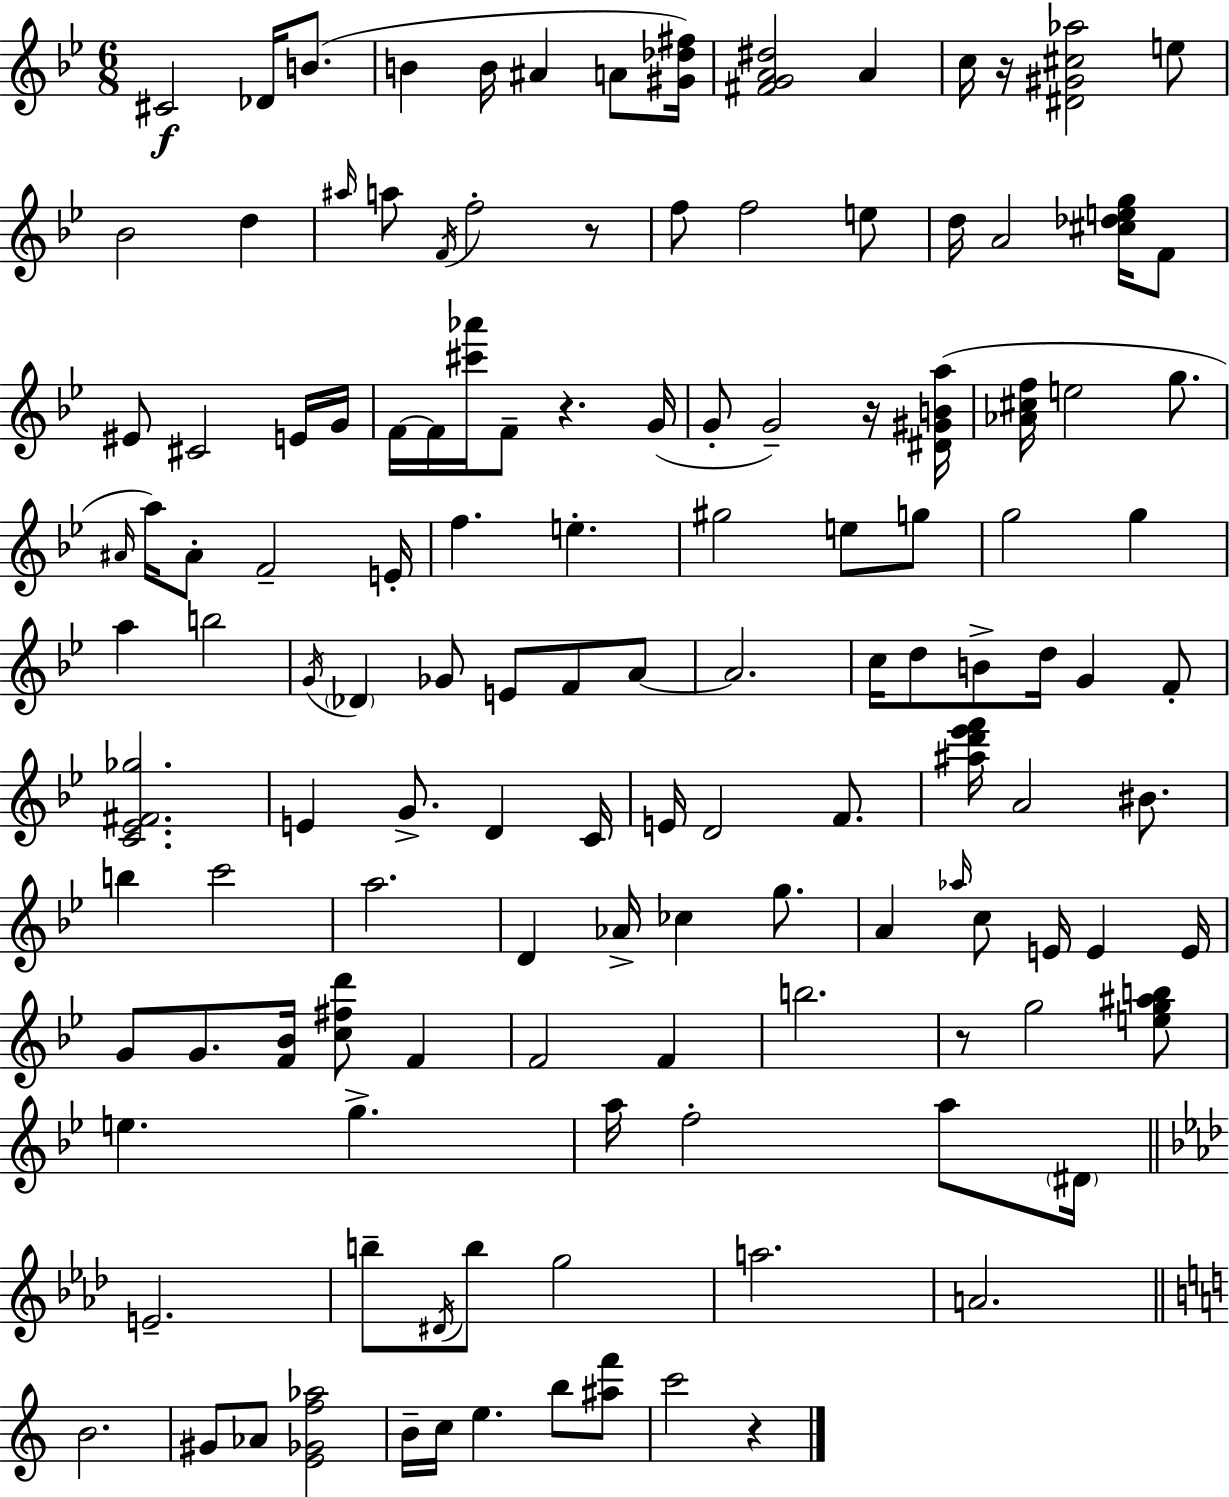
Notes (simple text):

C#4/h Db4/s B4/e. B4/q B4/s A#4/q A4/e [G#4,Db5,F#5]/s [F#4,G4,A4,D#5]/h A4/q C5/s R/s [D#4,G#4,C#5,Ab5]/h E5/e Bb4/h D5/q {A#5/s} A5/e {F4/s} F5/h R/e F5/e F5/h E5/e D5/s A4/h [C#5,Db5,E5,G5]/s F4/e E#4/e C#4/h E4/s G4/s F4/s F4/s [C#6,Ab6]/s F4/e R/q. G4/s G4/e G4/h R/s [D#4,G#4,B4,A5]/s [Ab4,C#5,F5]/s E5/h G5/e. {A#4/s} A5/s A#4/e F4/h E4/s F5/q. E5/q. G#5/h E5/e G5/e G5/h G5/q A5/q B5/h {G4/s} Db4/q Gb4/e E4/e F4/e A4/e A4/h. C5/s D5/e B4/e D5/s G4/q F4/e [C4,Eb4,F#4,Gb5]/h. E4/q G4/e. D4/q C4/s E4/s D4/h F4/e. [A#5,D6,Eb6,F6]/s A4/h B#4/e. B5/q C6/h A5/h. D4/q Ab4/s Cb5/q G5/e. A4/q {Ab5/s} C5/e E4/s E4/q E4/s G4/e G4/e. [F4,Bb4]/s [C5,F#5,D6]/e F4/q F4/h F4/q B5/h. R/e G5/h [E5,G5,A#5,B5]/e E5/q. G5/q. A5/s F5/h A5/e D#4/s E4/h. B5/e {D#4/s} B5/e G5/h A5/h. A4/h. B4/h. G#4/e Ab4/e [E4,Gb4,F5,Ab5]/h B4/s C5/s E5/q. B5/e [A#5,F6]/e C6/h R/q